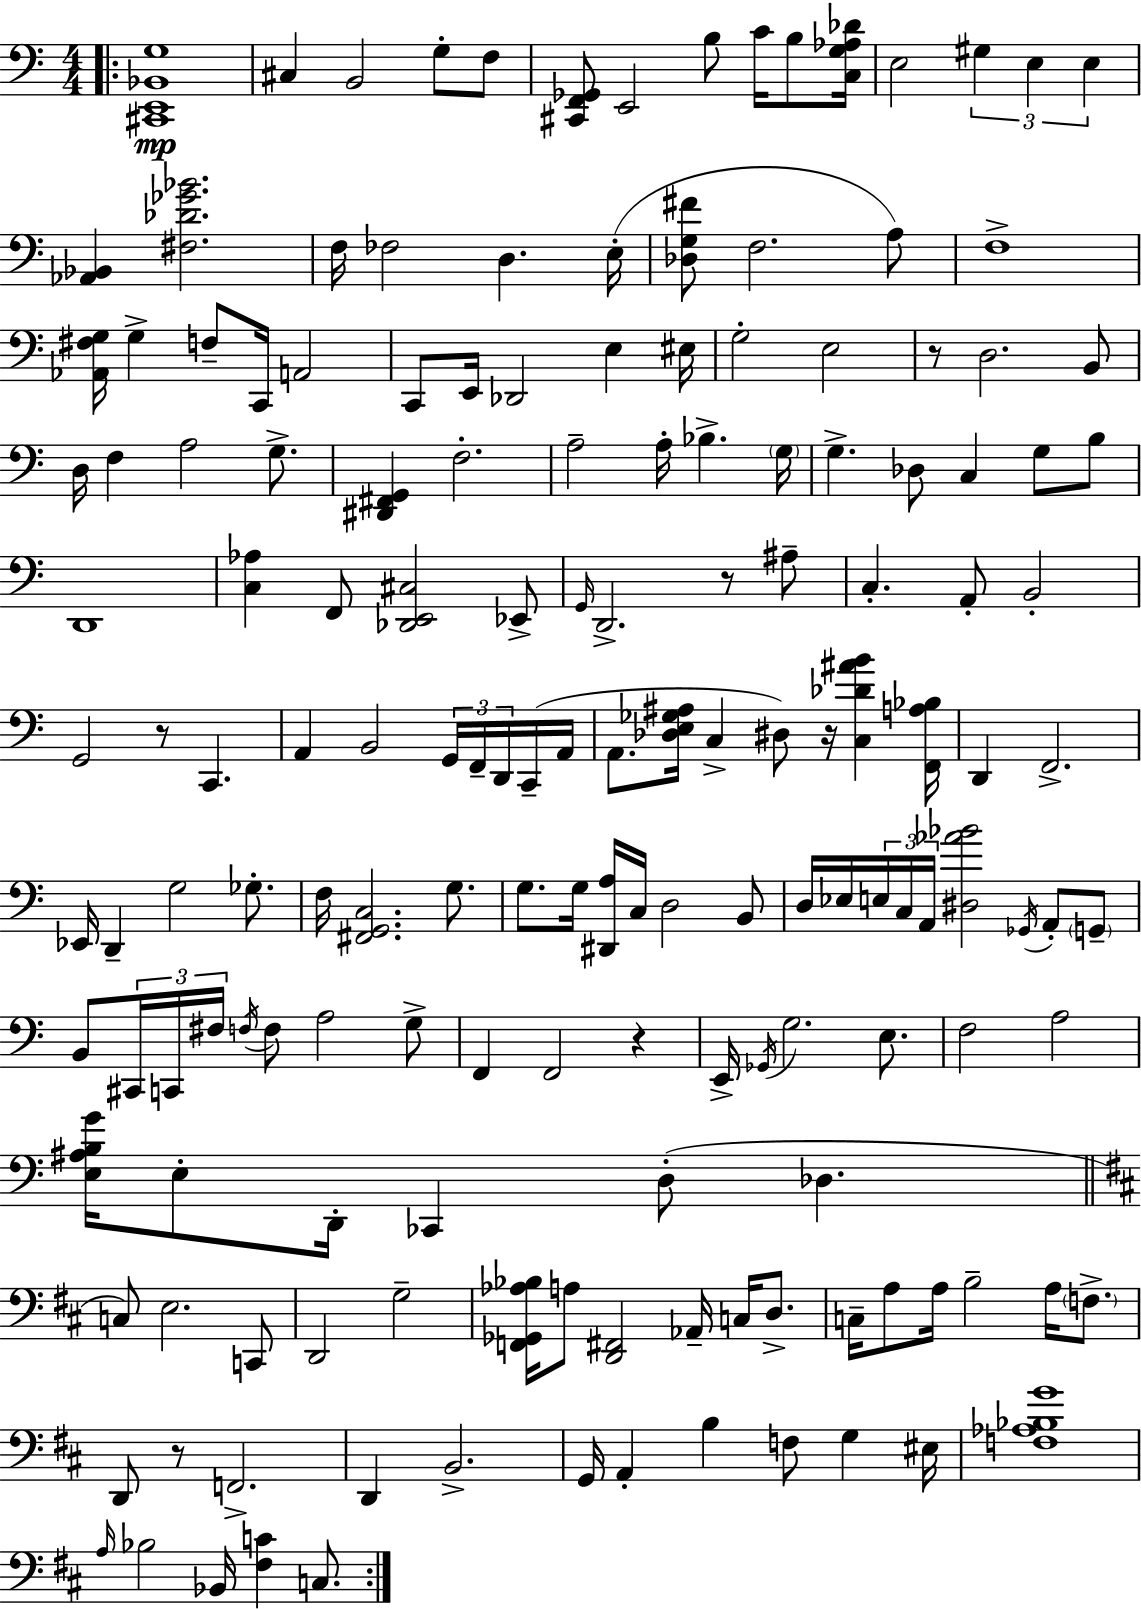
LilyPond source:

{
  \clef bass
  \numericTimeSignature
  \time 4/4
  \key c \major
  \repeat volta 2 { \bar ".|:" <cis, e, bes, g>1\mp | cis4 b,2 g8-. f8 | <cis, f, ges,>8 e,2 b8 c'16 b8 <c g aes des'>16 | e2 \tuplet 3/2 { gis4 e4 e4 } | \break <aes, bes,>4 <fis des' ges' bes'>2. | f16 fes2 d4. e16-.( | <des g fis'>8 f2. a8) | f1-> | \break <aes, fis g>16 g4-> f8-- c,16 a,2 | c,8 e,16 des,2 e4 eis16 | g2-. e2 | r8 d2. b,8 | \break d16 f4 a2 g8.-> | <dis, fis, g,>4 f2.-. | a2-- a16-. bes4.-> \parenthesize g16 | g4.-> des8 c4 g8 b8 | \break d,1 | <c aes>4 f,8 <des, e, cis>2 ees,8-> | \grace { g,16 } d,2.-> r8 ais8-- | c4.-. a,8-. b,2-. | \break g,2 r8 c,4. | a,4 b,2 \tuplet 3/2 { g,16 f,16-- d,16 } c,16--( a,16 | a,8. <des e ges ais>16 c4-> dis8) r16 <c des' ais' b'>4 <f, a bes>16 | d,4 f,2.-> | \break ees,16 d,4-- g2 ges8.-. | f16 <fis, g, c>2. g8. | g8. g16 <dis, a>16 c16 d2 b,8 | d16 ees16 \tuplet 3/2 { e16 c16 a,16 } <dis aes' bes'>2 \acciaccatura { ges,16 } a,8-. \parenthesize g,8-- | \break b,8 \tuplet 3/2 { cis,16 c,16 fis16 } \acciaccatura { f16 } f8 a2 g8-> | f,4 f,2 r4 | e,16-> \acciaccatura { ges,16 } g2. e8. | f2 a2 | \break <e ais b g'>16 e8-. d,16-. ces,4 d8-.( des4. | \bar "||" \break \key d \major c8) e2. c,8 | d,2 g2-- | <f, ges, aes bes>16 a8 <d, fis,>2 aes,16-- c16 d8.-> | c16-- a8 a16 b2-- a16 \parenthesize f8.-> | \break d,8 r8 f,2.-> | d,4 b,2.-> | g,16 a,4-. b4 f8 g4 eis16 | <f aes bes g'>1 | \break \grace { a16 } bes2 bes,16 <fis c'>4 c8. | }
}